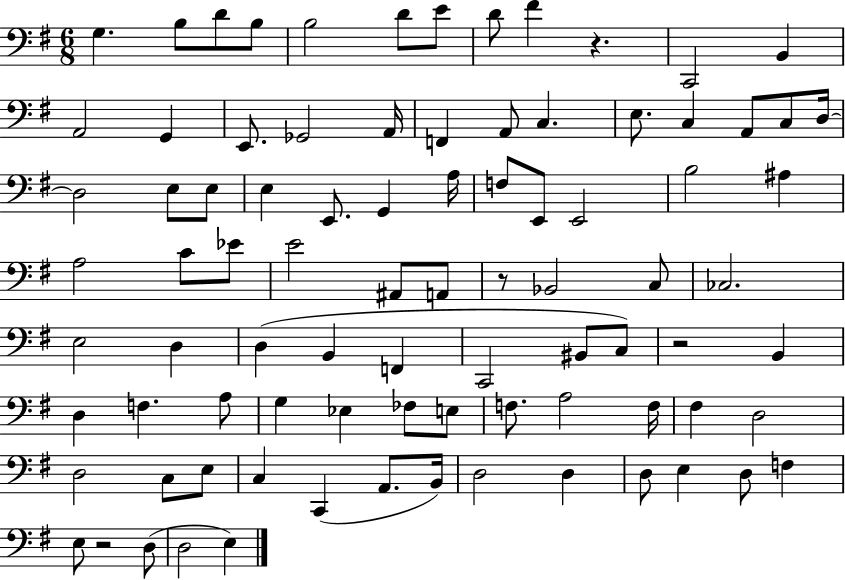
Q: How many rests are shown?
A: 4